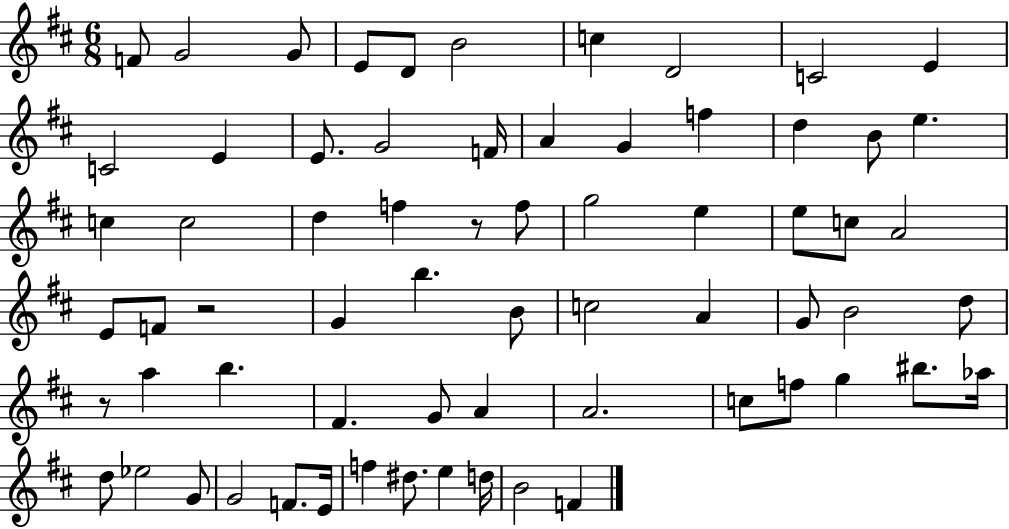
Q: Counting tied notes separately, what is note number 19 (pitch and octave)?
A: D5